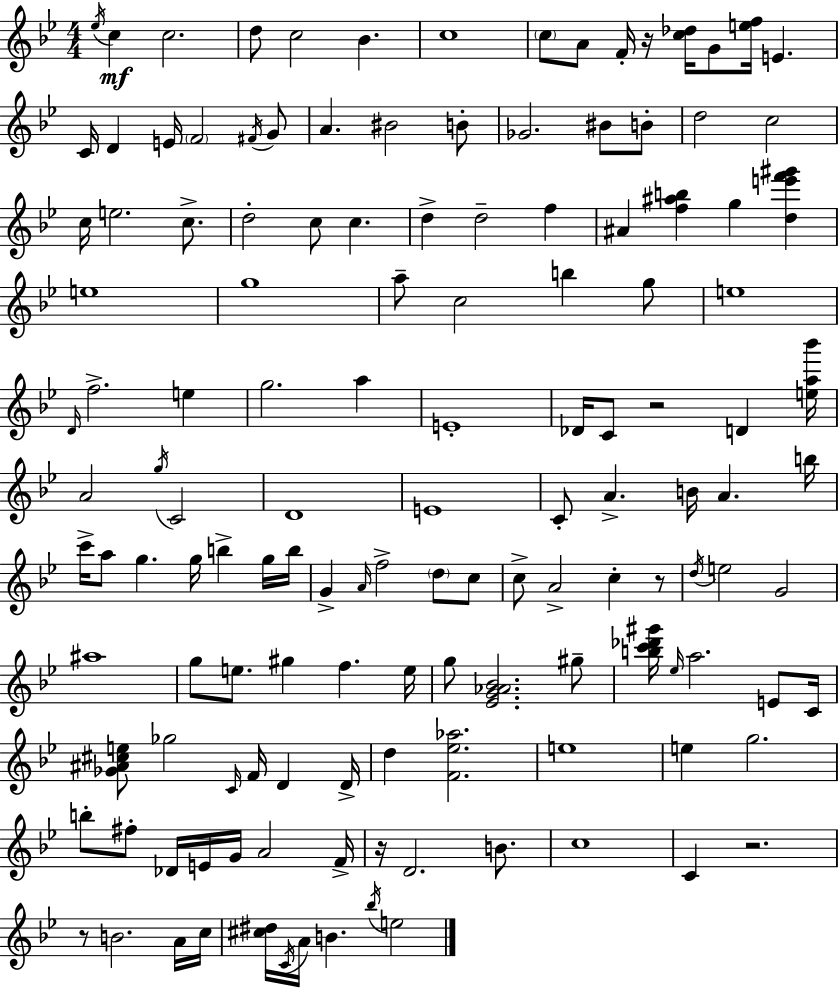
{
  \clef treble
  \numericTimeSignature
  \time 4/4
  \key g \minor
  \acciaccatura { ees''16 }\mf c''4 c''2. | d''8 c''2 bes'4. | c''1 | \parenthesize c''8 a'8 f'16-. r16 <c'' des''>16 g'8 <e'' f''>16 e'4. | \break c'16 d'4 e'16 \parenthesize f'2 \acciaccatura { fis'16 } g'8 | a'4. bis'2 b'8-. | ges'2. bis'8 b'8-. | d''2 c''2 | \break c''16 e''2. c''8.-> | d''2-. c''8 c''4. | d''4-> d''2-- f''4 | ais'4 <f'' ais'' b''>4 g''4 <d'' e''' f''' gis'''>4 | \break e''1 | g''1 | a''8-- c''2 b''4 g''8 | e''1 | \break \grace { d'16 } f''2.-> e''4 | g''2. a''4 | e'1-. | des'16 c'8 r2 d'4 <e'' a'' bes'''>16 | \break a'2 \acciaccatura { g''16 } c'2 | d'1 | e'1 | c'8-. a'4.-> b'16 a'4. b''16 | \break c'''16-> a''8 g''4. g''16 b''4-> g''16 b''16 | g'4-> \grace { a'16 } f''2-> \parenthesize d''8 c''8 | c''8-> a'2-> c''4-. r8 | \acciaccatura { d''16 } e''2 g'2 | \break ais''1 | g''8 e''8. gis''4 f''4. e''16 | g''8 <ees' g' aes' bes'>2. gis''8-- | <b'' c''' des''' gis'''>16 \grace { ees''16 } a''2. e'8 c'16 | \break <ges' ais' cis'' e''>8 ges''2 \grace { c'16 } f'16 d'4 d'16-> | d''4 <f' ees'' aes''>2. | e''1 | e''4 g''2. | \break b''8-. fis''8-. des'16 e'16 g'16 a'2 f'16-> | r16 d'2. b'8. | c''1 | c'4 r2. | \break r8 b'2. a'16 c''16 | <cis'' dis''>16 \acciaccatura { c'16 } a'16 b'4. \acciaccatura { bes''16 } e''2 | \bar "|."
}